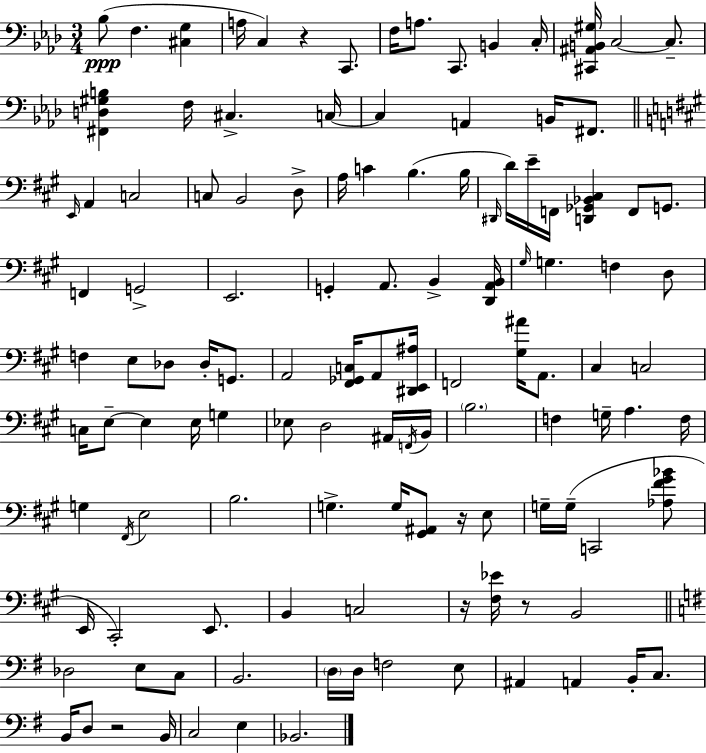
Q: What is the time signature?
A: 3/4